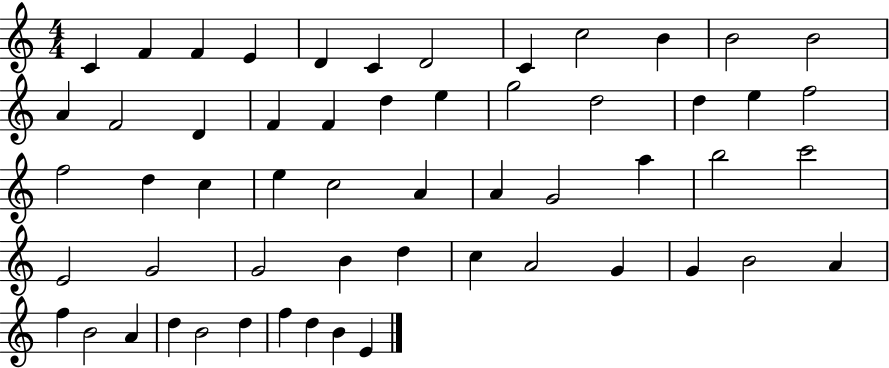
{
  \clef treble
  \numericTimeSignature
  \time 4/4
  \key c \major
  c'4 f'4 f'4 e'4 | d'4 c'4 d'2 | c'4 c''2 b'4 | b'2 b'2 | \break a'4 f'2 d'4 | f'4 f'4 d''4 e''4 | g''2 d''2 | d''4 e''4 f''2 | \break f''2 d''4 c''4 | e''4 c''2 a'4 | a'4 g'2 a''4 | b''2 c'''2 | \break e'2 g'2 | g'2 b'4 d''4 | c''4 a'2 g'4 | g'4 b'2 a'4 | \break f''4 b'2 a'4 | d''4 b'2 d''4 | f''4 d''4 b'4 e'4 | \bar "|."
}